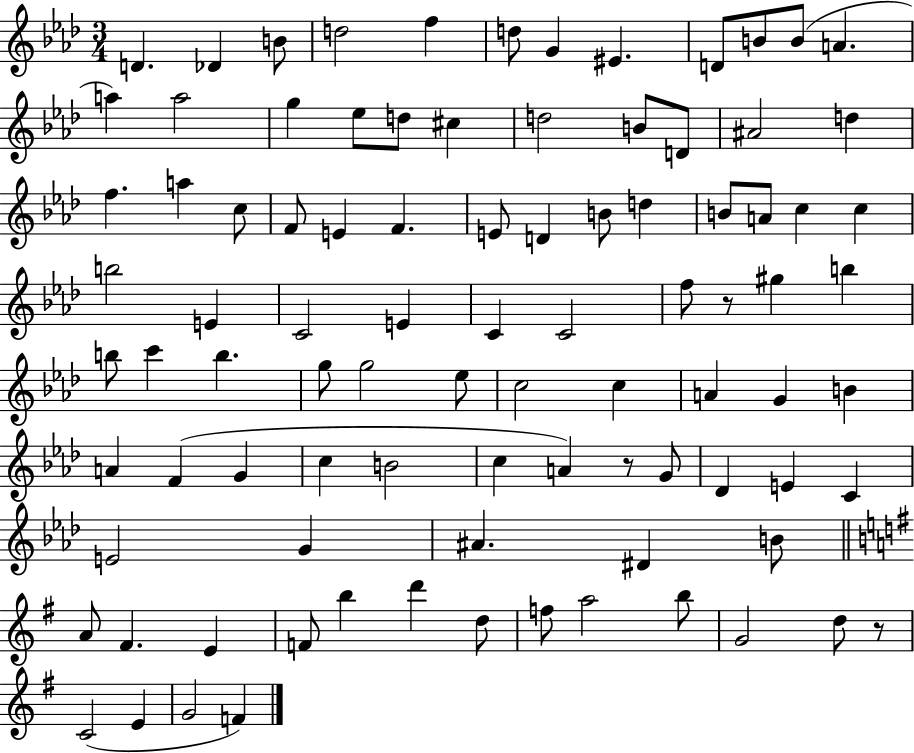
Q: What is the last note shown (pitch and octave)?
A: F4